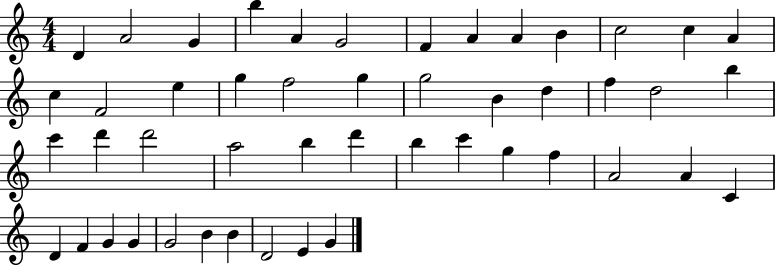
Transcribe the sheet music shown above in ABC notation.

X:1
T:
M:4/4
L:1/8
K:C
D2 A4 G2 | b2 A2 G4 | F2 A2 A2 B2 | c4 c2 A2 |
c2 F4 e2 | g2 f4 g2 | g4 B2 d2 | f2 d4 b2 |
c'2 d'2 d'4 | a4 b2 d'2 | b2 c'2 g2 f2 | A4 A2 C2 |
D2 F2 G2 G2 | G4 B2 B2 | D4 E2 G2 |]